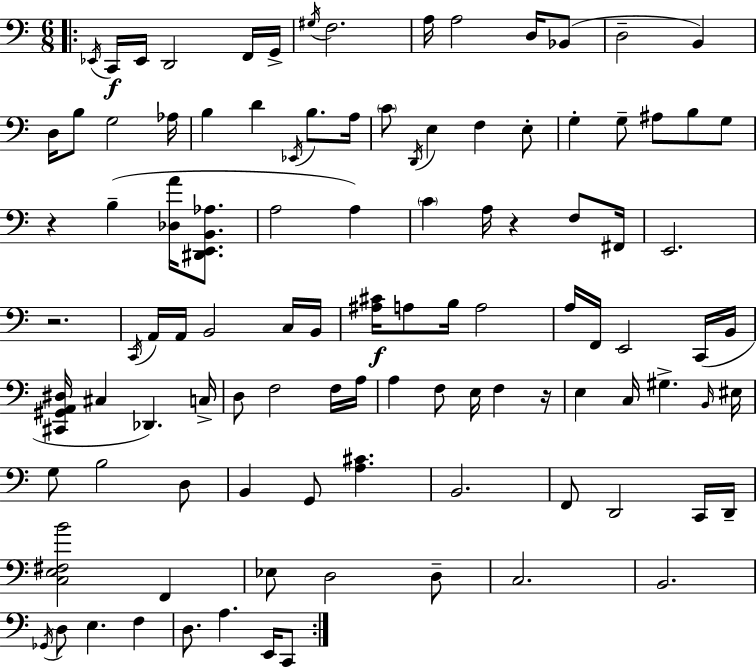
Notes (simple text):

{Eb2/s} C2/s Eb2/s D2/h F2/s G2/s {G#3/s} F3/h. A3/s A3/h D3/s Bb2/e D3/h B2/q D3/s B3/e G3/h Ab3/s B3/q D4/q {Eb2/s} B3/e. A3/s C4/e {D2/s} E3/q F3/q E3/e G3/q G3/e A#3/e B3/e G3/e R/q B3/q [Db3,A4]/s [D#2,E2,B2,Ab3]/e. A3/h A3/q C4/q A3/s R/q F3/e F#2/s E2/h. R/h. {C2/s} A2/s A2/s B2/h C3/s B2/s [A#3,C#4]/s A3/e B3/s A3/h A3/s F2/s E2/h C2/s B2/s [C#2,G#2,A2,D#3]/s C#3/q Db2/q. C3/s D3/e F3/h F3/s A3/s A3/q F3/e E3/s F3/q R/s E3/q C3/s G#3/q. {B2/s} E#3/s G3/e B3/h D3/e B2/q G2/e [A3,C#4]/q. B2/h. F2/e D2/h C2/s D2/s [C3,E3,F#3,B4]/h F2/q Eb3/e D3/h D3/e C3/h. B2/h. {Gb2/s} D3/e E3/q. F3/q D3/e. A3/q. E2/s C2/e